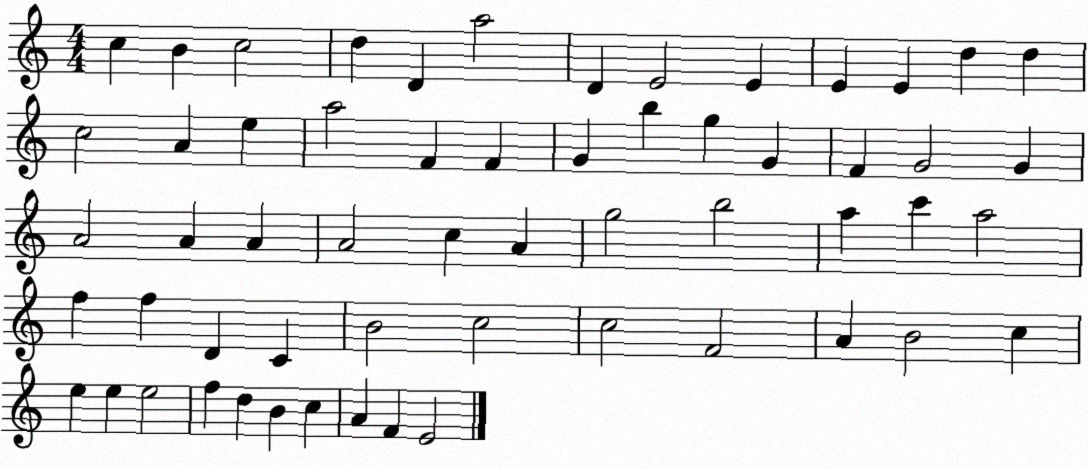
X:1
T:
M:4/4
L:1/8
K:C
c2 B2 c4 | d2 D2 a4 | D2 E4 E2 | E2 E2 d2 d2 |
c4 A2 e2 | a4 F2 F2 | G2 b2 g2 G2 | F2 G4 G2 |
A4 A2 A2 | A4 c2 A2 | g4 b4 | a2 c'2 a4 |
f2 f2 D2 C2 | B4 c4 | c4 F4 | A2 B4 c2 |
e2 e2 e4 | f2 d2 B2 c2 | A2 F2 E4 |]